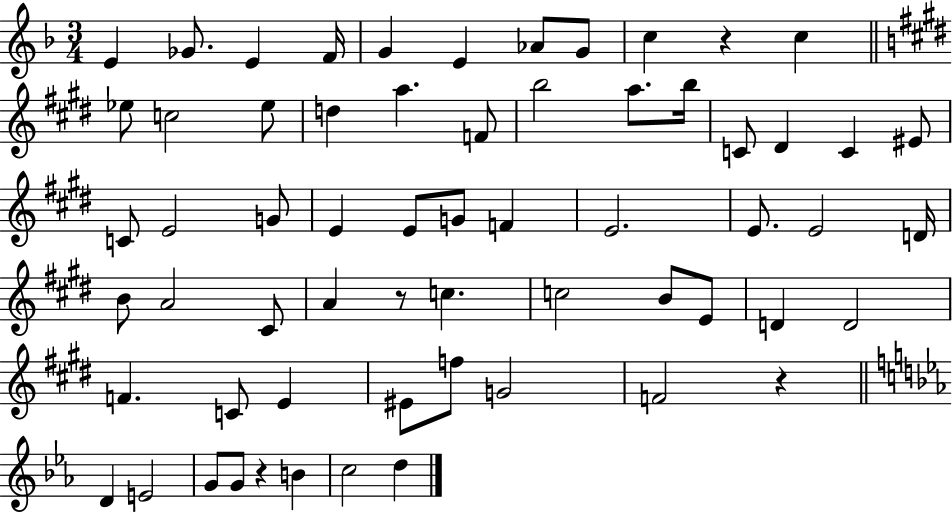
{
  \clef treble
  \numericTimeSignature
  \time 3/4
  \key f \major
  e'4 ges'8. e'4 f'16 | g'4 e'4 aes'8 g'8 | c''4 r4 c''4 | \bar "||" \break \key e \major ees''8 c''2 ees''8 | d''4 a''4. f'8 | b''2 a''8. b''16 | c'8 dis'4 c'4 eis'8 | \break c'8 e'2 g'8 | e'4 e'8 g'8 f'4 | e'2. | e'8. e'2 d'16 | \break b'8 a'2 cis'8 | a'4 r8 c''4. | c''2 b'8 e'8 | d'4 d'2 | \break f'4. c'8 e'4 | eis'8 f''8 g'2 | f'2 r4 | \bar "||" \break \key c \minor d'4 e'2 | g'8 g'8 r4 b'4 | c''2 d''4 | \bar "|."
}